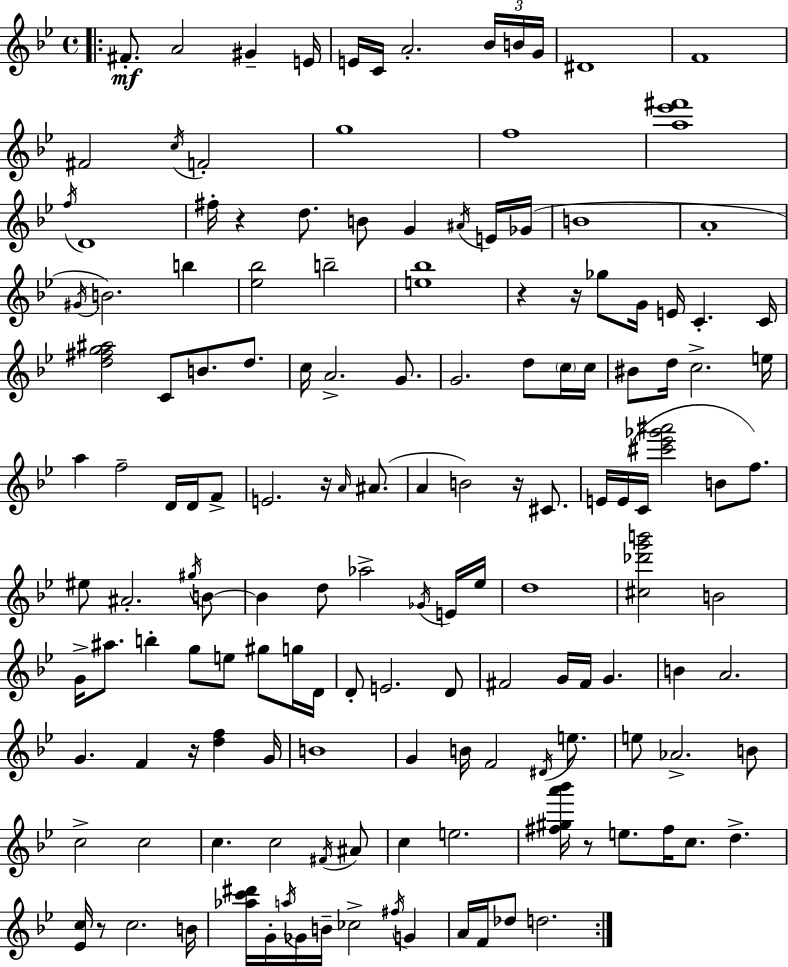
X:1
T:
M:C
L:1/8
K:Gm
|: !mf!.^F3/2 A4 !tenuto!^G2 =E/2 | =E/2 C/2 .A6 (3B/2 =B/2 G/2 | ^D8 | F8 |
^F4 {/c/2} .=F4 | g8 | f8 | [ae'^f']8 |
{/f/2} D8 | .^f/2 z2 d3/2 =B G2 {/^A/2} =E/2 (_G/2 | =B8 | .A8 |
{/^G/2} =B6) =b2 | [eb]4 !tenuto!=b4 | [=eb]8 | z2 z/2 _g =G/2 =E/2 .C3 C/2 |
[d^fg^a]4 C =B3/2 d3/2 | c/2 !accent!A6 G3/2 | G6 d c/2 c/2 | ^B d/2 !accent!c6 =e/2 |
a2 !tenuto!f4 D/2 D/2 !accent!F | =E6 z/2 {A/2} (^A3/2 | A2 =B4) z/2 ^C3/2 | =E/2 (=E/2 C/2 [^c'_e'_g'^a']4 =B f3/2) |
^e .^A6 {/^g/2} =B- | =B2 d !accent!_a4 {/_G/2} =E/2 _e/2 | d8 | [^c_d'g'=b']4 =B4 |
!accent!G/2 ^a3/2 .=b2 g =e ^g =g/2 D/2 | .D =E6 D | ^F4 G/2 ^F/2 G3 | =B2 A6 |
G3 F2 z/2 [df]2 G/2 | =B8 | G2 =B/2 F4 {/^D/2} =e3/2 | =e !accent!_A6 =B |
!accent!c4 c4 | c3 c4 {/^F/2} ^A | c2 =e6 | [^f^ga'b']/2 z =e3/2 ^f/2 c3/2 !accent!d3 |
[Ec]/2 z c6 =B/2 | [_ac'^d']/2 .G/2 {/=a/2} _G/2 !tenuto!=B/2 !accent!_c4 {/^f/2} =G2 | A/2 F/2 _d =d6 :|